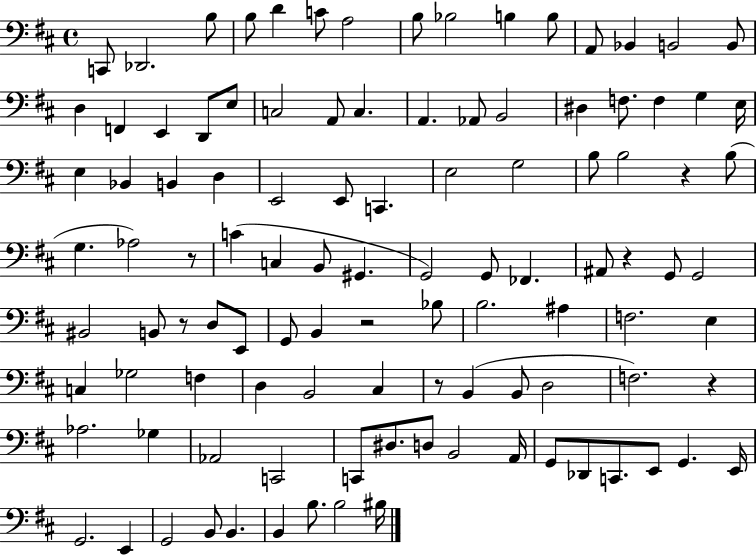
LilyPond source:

{
  \clef bass
  \time 4/4
  \defaultTimeSignature
  \key d \major
  c,8 des,2. b8 | b8 d'4 c'8 a2 | b8 bes2 b4 b8 | a,8 bes,4 b,2 b,8 | \break d4 f,4 e,4 d,8 e8 | c2 a,8 c4. | a,4. aes,8 b,2 | dis4 f8. f4 g4 e16 | \break e4 bes,4 b,4 d4 | e,2 e,8 c,4. | e2 g2 | b8 b2 r4 b8( | \break g4. aes2) r8 | c'4( c4 b,8 gis,4. | g,2) g,8 fes,4. | ais,8 r4 g,8 g,2 | \break bis,2 b,8 r8 d8 e,8 | g,8 b,4 r2 bes8 | b2. ais4 | f2. e4 | \break c4 ges2 f4 | d4 b,2 cis4 | r8 b,4( b,8 d2 | f2.) r4 | \break aes2. ges4 | aes,2 c,2 | c,8 dis8. d8 b,2 a,16 | g,8 des,8 c,8. e,8 g,4. e,16 | \break g,2. e,4 | g,2 b,8 b,4. | b,4 b8. b2 bis16 | \bar "|."
}